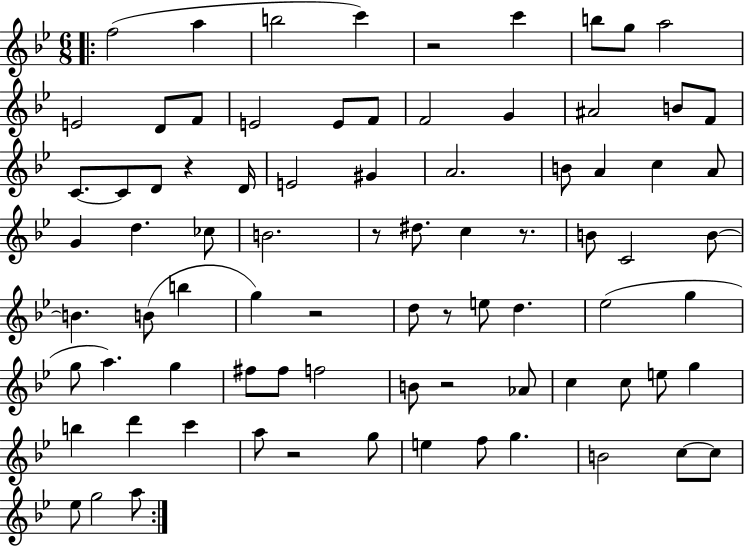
{
  \clef treble
  \numericTimeSignature
  \time 6/8
  \key bes \major
  \repeat volta 2 { \bar ".|:" f''2( a''4 | b''2 c'''4) | r2 c'''4 | b''8 g''8 a''2 | \break e'2 d'8 f'8 | e'2 e'8 f'8 | f'2 g'4 | ais'2 b'8 f'8 | \break c'8.~ c'8 d'8 r4 d'16 | e'2 gis'4 | a'2. | b'8 a'4 c''4 a'8 | \break g'4 d''4. ces''8 | b'2. | r8 dis''8. c''4 r8. | b'8 c'2 b'8~ | \break b'4. b'8( b''4 | g''4) r2 | d''8 r8 e''8 d''4. | ees''2( g''4 | \break g''8 a''4.) g''4 | fis''8 fis''8 f''2 | b'8 r2 aes'8 | c''4 c''8 e''8 g''4 | \break b''4 d'''4 c'''4 | a''8 r2 g''8 | e''4 f''8 g''4. | b'2 c''8~ c''8 | \break ees''8 g''2 a''8 | }
}